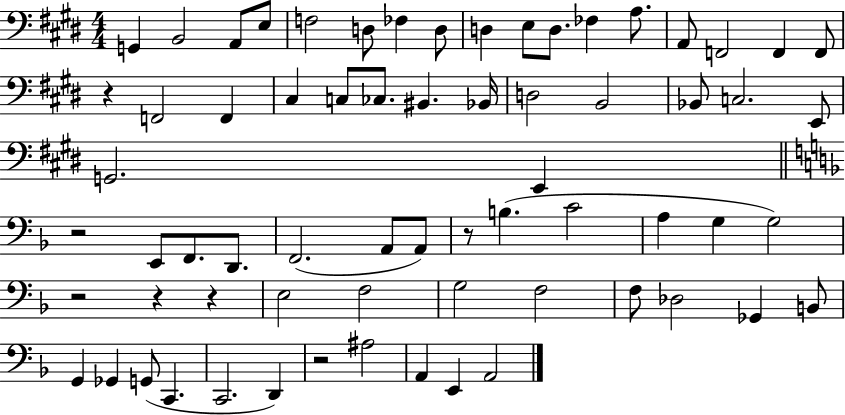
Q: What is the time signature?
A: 4/4